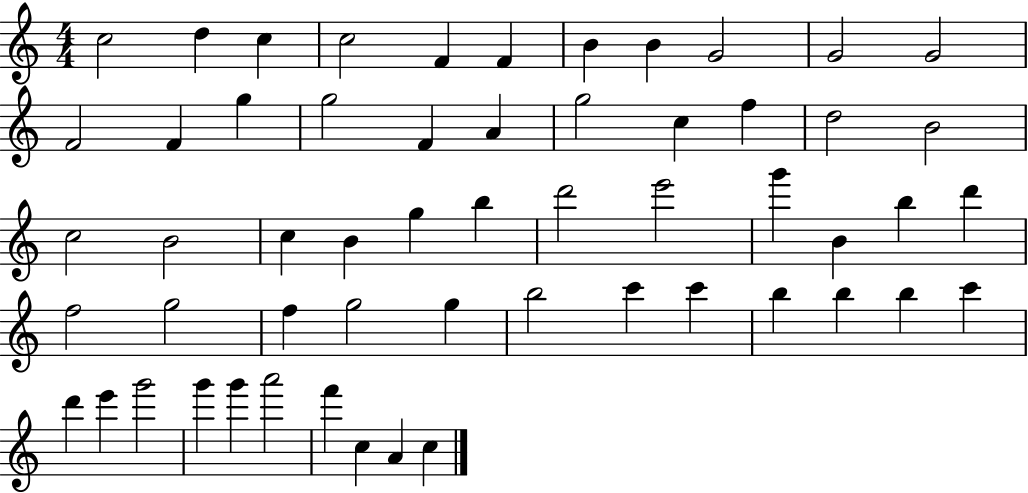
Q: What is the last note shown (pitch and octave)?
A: C5